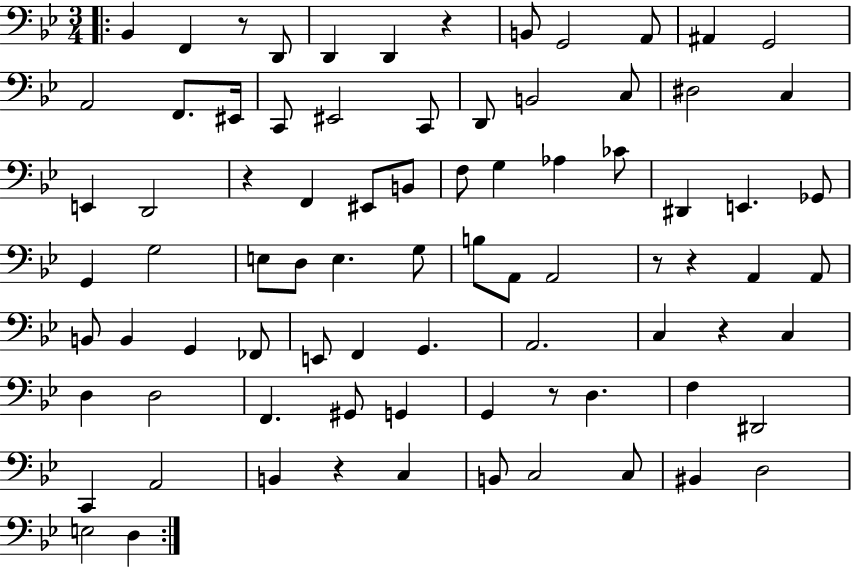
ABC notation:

X:1
T:
M:3/4
L:1/8
K:Bb clef=bass
|: B,,2 F,,2 z D,, | D,,2 D,,2 z2 | =B,, G,,4 A,, | ^A,,2 G,,4 |
A,,4 F,,3/2 ^E,,/2 | C,, ^E,,4 C,, | D,, =B,,4 C, | ^D,4 C,2 |
=E,,2 D,,4 | z2 F,,2 ^E,, =B,, | F, G,2 _A,2 _C | ^D,,2 =E,,3 _G,, |
G,,2 G,4 | =E, D, =E,3 G, | =B, A,, A,,4 | z z2 A,,2 A,, |
=B,, =B,,2 G,,2 _F,, | =E,, F,,2 G,,3 | A,,6 | C,2 z2 C,2 |
D,2 D,4 | F,,3 ^G,, =G,,2 | G,,2 z D,3 | F,2 ^D,,4 |
C,,2 A,,4 | =B,,2 z2 C,2 | =B,, C,4 C, | ^B,,2 D,4 |
=E,4 D,2 :|